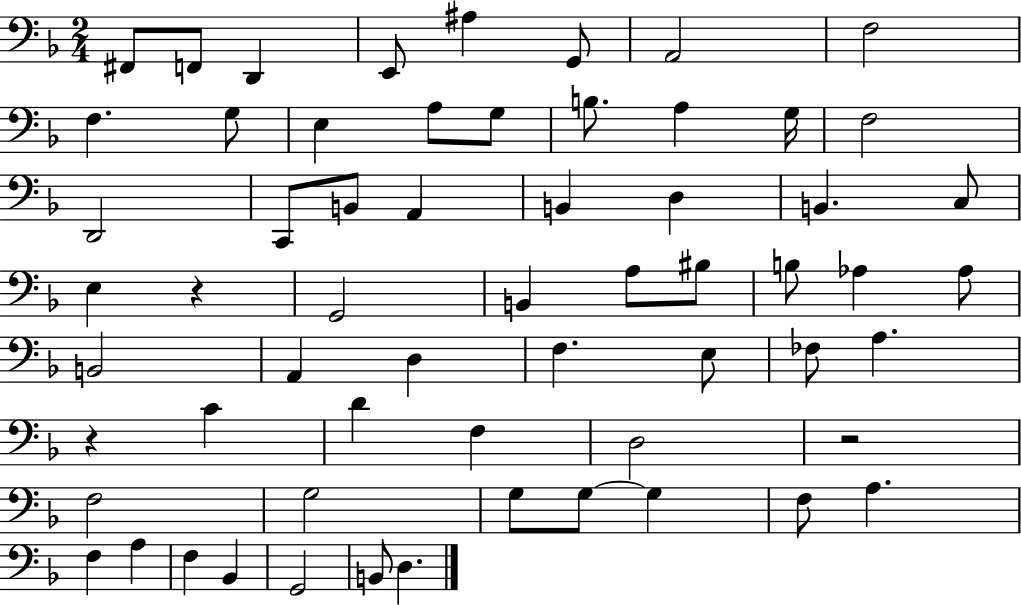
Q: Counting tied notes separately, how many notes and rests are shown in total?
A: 61